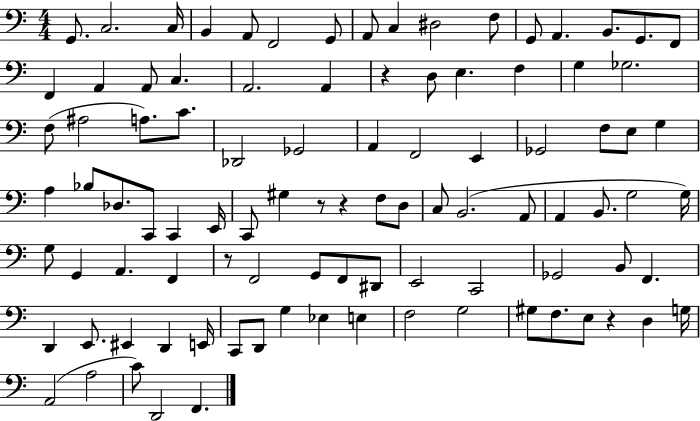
G2/e. C3/h. C3/s B2/q A2/e F2/h G2/e A2/e C3/q D#3/h F3/e G2/e A2/q. B2/e. G2/e. F2/e F2/q A2/q A2/e C3/q. A2/h. A2/q R/q D3/e E3/q. F3/q G3/q Gb3/h. F3/e A#3/h A3/e. C4/e. Db2/h Gb2/h A2/q F2/h E2/q Gb2/h F3/e E3/e G3/q A3/q Bb3/e Db3/e. C2/e C2/q E2/s C2/e G#3/q R/e R/q F3/e D3/e C3/e B2/h. A2/e A2/q B2/e. G3/h G3/s G3/e G2/q A2/q. F2/q R/e F2/h G2/e F2/e D#2/e E2/h C2/h Gb2/h B2/e F2/q. D2/q E2/e. E#2/q D2/q E2/s C2/e D2/e G3/q Eb3/q E3/q F3/h G3/h G#3/e F3/e. E3/e R/q D3/q G3/s A2/h A3/h C4/e D2/h F2/q.